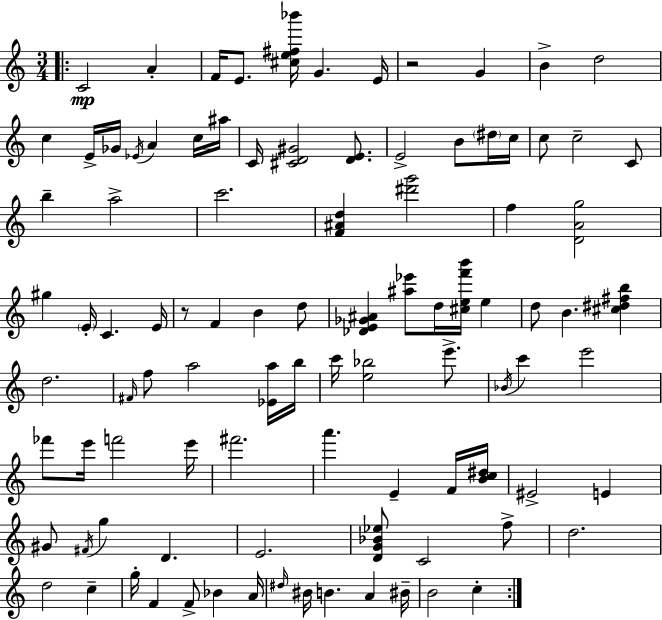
{
  \clef treble
  \numericTimeSignature
  \time 3/4
  \key c \major
  \repeat volta 2 { \bar ".|:" c'2\mp a'4-. | f'16 e'8. <cis'' e'' fis'' bes'''>16 g'4. e'16 | r2 g'4 | b'4-> d''2 | \break c''4 e'16-> ges'16 \acciaccatura { ees'16 } a'4 c''16 ais''16 | c'16 <cis' d' gis'>2 <d' e'>8. | e'2-> b'8 \parenthesize dis''16 c''16 | c''8 c''2-- c'8 | \break b''4-- a''2-> | c'''2. | <f' ais' d''>4 <dis''' g'''>2 | f''4 <d' a' g''>2 | \break gis''4 \parenthesize e'16-. c'4. e'16 | r8 f'4 b'4 d''8 | <des' e' ges' ais'>4 <ais'' ees'''>8 d''16 <cis'' e'' f''' b'''>16 e''4 | d''8 b'4. <cis'' dis'' fis'' b''>4 | \break d''2. | \grace { fis'16 } f''8 a''2 <ees' a''>16 b''16 | c'''16 <e'' bes''>2 e'''8.-> | \acciaccatura { bes'16 } c'''4 e'''2 | \break fes'''8 e'''16 f'''2 e'''16 | fis'''2. | a'''4. e'4-- f'16 <b' c'' dis''>16 | eis'2-> e'4 | \break gis'8 \acciaccatura { fis'16 } g''4 d'4. | e'2. | <d' g' bes' ees''>8 c'2 f''8-> | d''2. | \break d''2 c''4-- | g''16-. f'4 f'8-> bes'4 a'16 | \grace { dis''16 } bis'16 b'4. a'4 bis'16-- | b'2 c''4-. | \break }
}